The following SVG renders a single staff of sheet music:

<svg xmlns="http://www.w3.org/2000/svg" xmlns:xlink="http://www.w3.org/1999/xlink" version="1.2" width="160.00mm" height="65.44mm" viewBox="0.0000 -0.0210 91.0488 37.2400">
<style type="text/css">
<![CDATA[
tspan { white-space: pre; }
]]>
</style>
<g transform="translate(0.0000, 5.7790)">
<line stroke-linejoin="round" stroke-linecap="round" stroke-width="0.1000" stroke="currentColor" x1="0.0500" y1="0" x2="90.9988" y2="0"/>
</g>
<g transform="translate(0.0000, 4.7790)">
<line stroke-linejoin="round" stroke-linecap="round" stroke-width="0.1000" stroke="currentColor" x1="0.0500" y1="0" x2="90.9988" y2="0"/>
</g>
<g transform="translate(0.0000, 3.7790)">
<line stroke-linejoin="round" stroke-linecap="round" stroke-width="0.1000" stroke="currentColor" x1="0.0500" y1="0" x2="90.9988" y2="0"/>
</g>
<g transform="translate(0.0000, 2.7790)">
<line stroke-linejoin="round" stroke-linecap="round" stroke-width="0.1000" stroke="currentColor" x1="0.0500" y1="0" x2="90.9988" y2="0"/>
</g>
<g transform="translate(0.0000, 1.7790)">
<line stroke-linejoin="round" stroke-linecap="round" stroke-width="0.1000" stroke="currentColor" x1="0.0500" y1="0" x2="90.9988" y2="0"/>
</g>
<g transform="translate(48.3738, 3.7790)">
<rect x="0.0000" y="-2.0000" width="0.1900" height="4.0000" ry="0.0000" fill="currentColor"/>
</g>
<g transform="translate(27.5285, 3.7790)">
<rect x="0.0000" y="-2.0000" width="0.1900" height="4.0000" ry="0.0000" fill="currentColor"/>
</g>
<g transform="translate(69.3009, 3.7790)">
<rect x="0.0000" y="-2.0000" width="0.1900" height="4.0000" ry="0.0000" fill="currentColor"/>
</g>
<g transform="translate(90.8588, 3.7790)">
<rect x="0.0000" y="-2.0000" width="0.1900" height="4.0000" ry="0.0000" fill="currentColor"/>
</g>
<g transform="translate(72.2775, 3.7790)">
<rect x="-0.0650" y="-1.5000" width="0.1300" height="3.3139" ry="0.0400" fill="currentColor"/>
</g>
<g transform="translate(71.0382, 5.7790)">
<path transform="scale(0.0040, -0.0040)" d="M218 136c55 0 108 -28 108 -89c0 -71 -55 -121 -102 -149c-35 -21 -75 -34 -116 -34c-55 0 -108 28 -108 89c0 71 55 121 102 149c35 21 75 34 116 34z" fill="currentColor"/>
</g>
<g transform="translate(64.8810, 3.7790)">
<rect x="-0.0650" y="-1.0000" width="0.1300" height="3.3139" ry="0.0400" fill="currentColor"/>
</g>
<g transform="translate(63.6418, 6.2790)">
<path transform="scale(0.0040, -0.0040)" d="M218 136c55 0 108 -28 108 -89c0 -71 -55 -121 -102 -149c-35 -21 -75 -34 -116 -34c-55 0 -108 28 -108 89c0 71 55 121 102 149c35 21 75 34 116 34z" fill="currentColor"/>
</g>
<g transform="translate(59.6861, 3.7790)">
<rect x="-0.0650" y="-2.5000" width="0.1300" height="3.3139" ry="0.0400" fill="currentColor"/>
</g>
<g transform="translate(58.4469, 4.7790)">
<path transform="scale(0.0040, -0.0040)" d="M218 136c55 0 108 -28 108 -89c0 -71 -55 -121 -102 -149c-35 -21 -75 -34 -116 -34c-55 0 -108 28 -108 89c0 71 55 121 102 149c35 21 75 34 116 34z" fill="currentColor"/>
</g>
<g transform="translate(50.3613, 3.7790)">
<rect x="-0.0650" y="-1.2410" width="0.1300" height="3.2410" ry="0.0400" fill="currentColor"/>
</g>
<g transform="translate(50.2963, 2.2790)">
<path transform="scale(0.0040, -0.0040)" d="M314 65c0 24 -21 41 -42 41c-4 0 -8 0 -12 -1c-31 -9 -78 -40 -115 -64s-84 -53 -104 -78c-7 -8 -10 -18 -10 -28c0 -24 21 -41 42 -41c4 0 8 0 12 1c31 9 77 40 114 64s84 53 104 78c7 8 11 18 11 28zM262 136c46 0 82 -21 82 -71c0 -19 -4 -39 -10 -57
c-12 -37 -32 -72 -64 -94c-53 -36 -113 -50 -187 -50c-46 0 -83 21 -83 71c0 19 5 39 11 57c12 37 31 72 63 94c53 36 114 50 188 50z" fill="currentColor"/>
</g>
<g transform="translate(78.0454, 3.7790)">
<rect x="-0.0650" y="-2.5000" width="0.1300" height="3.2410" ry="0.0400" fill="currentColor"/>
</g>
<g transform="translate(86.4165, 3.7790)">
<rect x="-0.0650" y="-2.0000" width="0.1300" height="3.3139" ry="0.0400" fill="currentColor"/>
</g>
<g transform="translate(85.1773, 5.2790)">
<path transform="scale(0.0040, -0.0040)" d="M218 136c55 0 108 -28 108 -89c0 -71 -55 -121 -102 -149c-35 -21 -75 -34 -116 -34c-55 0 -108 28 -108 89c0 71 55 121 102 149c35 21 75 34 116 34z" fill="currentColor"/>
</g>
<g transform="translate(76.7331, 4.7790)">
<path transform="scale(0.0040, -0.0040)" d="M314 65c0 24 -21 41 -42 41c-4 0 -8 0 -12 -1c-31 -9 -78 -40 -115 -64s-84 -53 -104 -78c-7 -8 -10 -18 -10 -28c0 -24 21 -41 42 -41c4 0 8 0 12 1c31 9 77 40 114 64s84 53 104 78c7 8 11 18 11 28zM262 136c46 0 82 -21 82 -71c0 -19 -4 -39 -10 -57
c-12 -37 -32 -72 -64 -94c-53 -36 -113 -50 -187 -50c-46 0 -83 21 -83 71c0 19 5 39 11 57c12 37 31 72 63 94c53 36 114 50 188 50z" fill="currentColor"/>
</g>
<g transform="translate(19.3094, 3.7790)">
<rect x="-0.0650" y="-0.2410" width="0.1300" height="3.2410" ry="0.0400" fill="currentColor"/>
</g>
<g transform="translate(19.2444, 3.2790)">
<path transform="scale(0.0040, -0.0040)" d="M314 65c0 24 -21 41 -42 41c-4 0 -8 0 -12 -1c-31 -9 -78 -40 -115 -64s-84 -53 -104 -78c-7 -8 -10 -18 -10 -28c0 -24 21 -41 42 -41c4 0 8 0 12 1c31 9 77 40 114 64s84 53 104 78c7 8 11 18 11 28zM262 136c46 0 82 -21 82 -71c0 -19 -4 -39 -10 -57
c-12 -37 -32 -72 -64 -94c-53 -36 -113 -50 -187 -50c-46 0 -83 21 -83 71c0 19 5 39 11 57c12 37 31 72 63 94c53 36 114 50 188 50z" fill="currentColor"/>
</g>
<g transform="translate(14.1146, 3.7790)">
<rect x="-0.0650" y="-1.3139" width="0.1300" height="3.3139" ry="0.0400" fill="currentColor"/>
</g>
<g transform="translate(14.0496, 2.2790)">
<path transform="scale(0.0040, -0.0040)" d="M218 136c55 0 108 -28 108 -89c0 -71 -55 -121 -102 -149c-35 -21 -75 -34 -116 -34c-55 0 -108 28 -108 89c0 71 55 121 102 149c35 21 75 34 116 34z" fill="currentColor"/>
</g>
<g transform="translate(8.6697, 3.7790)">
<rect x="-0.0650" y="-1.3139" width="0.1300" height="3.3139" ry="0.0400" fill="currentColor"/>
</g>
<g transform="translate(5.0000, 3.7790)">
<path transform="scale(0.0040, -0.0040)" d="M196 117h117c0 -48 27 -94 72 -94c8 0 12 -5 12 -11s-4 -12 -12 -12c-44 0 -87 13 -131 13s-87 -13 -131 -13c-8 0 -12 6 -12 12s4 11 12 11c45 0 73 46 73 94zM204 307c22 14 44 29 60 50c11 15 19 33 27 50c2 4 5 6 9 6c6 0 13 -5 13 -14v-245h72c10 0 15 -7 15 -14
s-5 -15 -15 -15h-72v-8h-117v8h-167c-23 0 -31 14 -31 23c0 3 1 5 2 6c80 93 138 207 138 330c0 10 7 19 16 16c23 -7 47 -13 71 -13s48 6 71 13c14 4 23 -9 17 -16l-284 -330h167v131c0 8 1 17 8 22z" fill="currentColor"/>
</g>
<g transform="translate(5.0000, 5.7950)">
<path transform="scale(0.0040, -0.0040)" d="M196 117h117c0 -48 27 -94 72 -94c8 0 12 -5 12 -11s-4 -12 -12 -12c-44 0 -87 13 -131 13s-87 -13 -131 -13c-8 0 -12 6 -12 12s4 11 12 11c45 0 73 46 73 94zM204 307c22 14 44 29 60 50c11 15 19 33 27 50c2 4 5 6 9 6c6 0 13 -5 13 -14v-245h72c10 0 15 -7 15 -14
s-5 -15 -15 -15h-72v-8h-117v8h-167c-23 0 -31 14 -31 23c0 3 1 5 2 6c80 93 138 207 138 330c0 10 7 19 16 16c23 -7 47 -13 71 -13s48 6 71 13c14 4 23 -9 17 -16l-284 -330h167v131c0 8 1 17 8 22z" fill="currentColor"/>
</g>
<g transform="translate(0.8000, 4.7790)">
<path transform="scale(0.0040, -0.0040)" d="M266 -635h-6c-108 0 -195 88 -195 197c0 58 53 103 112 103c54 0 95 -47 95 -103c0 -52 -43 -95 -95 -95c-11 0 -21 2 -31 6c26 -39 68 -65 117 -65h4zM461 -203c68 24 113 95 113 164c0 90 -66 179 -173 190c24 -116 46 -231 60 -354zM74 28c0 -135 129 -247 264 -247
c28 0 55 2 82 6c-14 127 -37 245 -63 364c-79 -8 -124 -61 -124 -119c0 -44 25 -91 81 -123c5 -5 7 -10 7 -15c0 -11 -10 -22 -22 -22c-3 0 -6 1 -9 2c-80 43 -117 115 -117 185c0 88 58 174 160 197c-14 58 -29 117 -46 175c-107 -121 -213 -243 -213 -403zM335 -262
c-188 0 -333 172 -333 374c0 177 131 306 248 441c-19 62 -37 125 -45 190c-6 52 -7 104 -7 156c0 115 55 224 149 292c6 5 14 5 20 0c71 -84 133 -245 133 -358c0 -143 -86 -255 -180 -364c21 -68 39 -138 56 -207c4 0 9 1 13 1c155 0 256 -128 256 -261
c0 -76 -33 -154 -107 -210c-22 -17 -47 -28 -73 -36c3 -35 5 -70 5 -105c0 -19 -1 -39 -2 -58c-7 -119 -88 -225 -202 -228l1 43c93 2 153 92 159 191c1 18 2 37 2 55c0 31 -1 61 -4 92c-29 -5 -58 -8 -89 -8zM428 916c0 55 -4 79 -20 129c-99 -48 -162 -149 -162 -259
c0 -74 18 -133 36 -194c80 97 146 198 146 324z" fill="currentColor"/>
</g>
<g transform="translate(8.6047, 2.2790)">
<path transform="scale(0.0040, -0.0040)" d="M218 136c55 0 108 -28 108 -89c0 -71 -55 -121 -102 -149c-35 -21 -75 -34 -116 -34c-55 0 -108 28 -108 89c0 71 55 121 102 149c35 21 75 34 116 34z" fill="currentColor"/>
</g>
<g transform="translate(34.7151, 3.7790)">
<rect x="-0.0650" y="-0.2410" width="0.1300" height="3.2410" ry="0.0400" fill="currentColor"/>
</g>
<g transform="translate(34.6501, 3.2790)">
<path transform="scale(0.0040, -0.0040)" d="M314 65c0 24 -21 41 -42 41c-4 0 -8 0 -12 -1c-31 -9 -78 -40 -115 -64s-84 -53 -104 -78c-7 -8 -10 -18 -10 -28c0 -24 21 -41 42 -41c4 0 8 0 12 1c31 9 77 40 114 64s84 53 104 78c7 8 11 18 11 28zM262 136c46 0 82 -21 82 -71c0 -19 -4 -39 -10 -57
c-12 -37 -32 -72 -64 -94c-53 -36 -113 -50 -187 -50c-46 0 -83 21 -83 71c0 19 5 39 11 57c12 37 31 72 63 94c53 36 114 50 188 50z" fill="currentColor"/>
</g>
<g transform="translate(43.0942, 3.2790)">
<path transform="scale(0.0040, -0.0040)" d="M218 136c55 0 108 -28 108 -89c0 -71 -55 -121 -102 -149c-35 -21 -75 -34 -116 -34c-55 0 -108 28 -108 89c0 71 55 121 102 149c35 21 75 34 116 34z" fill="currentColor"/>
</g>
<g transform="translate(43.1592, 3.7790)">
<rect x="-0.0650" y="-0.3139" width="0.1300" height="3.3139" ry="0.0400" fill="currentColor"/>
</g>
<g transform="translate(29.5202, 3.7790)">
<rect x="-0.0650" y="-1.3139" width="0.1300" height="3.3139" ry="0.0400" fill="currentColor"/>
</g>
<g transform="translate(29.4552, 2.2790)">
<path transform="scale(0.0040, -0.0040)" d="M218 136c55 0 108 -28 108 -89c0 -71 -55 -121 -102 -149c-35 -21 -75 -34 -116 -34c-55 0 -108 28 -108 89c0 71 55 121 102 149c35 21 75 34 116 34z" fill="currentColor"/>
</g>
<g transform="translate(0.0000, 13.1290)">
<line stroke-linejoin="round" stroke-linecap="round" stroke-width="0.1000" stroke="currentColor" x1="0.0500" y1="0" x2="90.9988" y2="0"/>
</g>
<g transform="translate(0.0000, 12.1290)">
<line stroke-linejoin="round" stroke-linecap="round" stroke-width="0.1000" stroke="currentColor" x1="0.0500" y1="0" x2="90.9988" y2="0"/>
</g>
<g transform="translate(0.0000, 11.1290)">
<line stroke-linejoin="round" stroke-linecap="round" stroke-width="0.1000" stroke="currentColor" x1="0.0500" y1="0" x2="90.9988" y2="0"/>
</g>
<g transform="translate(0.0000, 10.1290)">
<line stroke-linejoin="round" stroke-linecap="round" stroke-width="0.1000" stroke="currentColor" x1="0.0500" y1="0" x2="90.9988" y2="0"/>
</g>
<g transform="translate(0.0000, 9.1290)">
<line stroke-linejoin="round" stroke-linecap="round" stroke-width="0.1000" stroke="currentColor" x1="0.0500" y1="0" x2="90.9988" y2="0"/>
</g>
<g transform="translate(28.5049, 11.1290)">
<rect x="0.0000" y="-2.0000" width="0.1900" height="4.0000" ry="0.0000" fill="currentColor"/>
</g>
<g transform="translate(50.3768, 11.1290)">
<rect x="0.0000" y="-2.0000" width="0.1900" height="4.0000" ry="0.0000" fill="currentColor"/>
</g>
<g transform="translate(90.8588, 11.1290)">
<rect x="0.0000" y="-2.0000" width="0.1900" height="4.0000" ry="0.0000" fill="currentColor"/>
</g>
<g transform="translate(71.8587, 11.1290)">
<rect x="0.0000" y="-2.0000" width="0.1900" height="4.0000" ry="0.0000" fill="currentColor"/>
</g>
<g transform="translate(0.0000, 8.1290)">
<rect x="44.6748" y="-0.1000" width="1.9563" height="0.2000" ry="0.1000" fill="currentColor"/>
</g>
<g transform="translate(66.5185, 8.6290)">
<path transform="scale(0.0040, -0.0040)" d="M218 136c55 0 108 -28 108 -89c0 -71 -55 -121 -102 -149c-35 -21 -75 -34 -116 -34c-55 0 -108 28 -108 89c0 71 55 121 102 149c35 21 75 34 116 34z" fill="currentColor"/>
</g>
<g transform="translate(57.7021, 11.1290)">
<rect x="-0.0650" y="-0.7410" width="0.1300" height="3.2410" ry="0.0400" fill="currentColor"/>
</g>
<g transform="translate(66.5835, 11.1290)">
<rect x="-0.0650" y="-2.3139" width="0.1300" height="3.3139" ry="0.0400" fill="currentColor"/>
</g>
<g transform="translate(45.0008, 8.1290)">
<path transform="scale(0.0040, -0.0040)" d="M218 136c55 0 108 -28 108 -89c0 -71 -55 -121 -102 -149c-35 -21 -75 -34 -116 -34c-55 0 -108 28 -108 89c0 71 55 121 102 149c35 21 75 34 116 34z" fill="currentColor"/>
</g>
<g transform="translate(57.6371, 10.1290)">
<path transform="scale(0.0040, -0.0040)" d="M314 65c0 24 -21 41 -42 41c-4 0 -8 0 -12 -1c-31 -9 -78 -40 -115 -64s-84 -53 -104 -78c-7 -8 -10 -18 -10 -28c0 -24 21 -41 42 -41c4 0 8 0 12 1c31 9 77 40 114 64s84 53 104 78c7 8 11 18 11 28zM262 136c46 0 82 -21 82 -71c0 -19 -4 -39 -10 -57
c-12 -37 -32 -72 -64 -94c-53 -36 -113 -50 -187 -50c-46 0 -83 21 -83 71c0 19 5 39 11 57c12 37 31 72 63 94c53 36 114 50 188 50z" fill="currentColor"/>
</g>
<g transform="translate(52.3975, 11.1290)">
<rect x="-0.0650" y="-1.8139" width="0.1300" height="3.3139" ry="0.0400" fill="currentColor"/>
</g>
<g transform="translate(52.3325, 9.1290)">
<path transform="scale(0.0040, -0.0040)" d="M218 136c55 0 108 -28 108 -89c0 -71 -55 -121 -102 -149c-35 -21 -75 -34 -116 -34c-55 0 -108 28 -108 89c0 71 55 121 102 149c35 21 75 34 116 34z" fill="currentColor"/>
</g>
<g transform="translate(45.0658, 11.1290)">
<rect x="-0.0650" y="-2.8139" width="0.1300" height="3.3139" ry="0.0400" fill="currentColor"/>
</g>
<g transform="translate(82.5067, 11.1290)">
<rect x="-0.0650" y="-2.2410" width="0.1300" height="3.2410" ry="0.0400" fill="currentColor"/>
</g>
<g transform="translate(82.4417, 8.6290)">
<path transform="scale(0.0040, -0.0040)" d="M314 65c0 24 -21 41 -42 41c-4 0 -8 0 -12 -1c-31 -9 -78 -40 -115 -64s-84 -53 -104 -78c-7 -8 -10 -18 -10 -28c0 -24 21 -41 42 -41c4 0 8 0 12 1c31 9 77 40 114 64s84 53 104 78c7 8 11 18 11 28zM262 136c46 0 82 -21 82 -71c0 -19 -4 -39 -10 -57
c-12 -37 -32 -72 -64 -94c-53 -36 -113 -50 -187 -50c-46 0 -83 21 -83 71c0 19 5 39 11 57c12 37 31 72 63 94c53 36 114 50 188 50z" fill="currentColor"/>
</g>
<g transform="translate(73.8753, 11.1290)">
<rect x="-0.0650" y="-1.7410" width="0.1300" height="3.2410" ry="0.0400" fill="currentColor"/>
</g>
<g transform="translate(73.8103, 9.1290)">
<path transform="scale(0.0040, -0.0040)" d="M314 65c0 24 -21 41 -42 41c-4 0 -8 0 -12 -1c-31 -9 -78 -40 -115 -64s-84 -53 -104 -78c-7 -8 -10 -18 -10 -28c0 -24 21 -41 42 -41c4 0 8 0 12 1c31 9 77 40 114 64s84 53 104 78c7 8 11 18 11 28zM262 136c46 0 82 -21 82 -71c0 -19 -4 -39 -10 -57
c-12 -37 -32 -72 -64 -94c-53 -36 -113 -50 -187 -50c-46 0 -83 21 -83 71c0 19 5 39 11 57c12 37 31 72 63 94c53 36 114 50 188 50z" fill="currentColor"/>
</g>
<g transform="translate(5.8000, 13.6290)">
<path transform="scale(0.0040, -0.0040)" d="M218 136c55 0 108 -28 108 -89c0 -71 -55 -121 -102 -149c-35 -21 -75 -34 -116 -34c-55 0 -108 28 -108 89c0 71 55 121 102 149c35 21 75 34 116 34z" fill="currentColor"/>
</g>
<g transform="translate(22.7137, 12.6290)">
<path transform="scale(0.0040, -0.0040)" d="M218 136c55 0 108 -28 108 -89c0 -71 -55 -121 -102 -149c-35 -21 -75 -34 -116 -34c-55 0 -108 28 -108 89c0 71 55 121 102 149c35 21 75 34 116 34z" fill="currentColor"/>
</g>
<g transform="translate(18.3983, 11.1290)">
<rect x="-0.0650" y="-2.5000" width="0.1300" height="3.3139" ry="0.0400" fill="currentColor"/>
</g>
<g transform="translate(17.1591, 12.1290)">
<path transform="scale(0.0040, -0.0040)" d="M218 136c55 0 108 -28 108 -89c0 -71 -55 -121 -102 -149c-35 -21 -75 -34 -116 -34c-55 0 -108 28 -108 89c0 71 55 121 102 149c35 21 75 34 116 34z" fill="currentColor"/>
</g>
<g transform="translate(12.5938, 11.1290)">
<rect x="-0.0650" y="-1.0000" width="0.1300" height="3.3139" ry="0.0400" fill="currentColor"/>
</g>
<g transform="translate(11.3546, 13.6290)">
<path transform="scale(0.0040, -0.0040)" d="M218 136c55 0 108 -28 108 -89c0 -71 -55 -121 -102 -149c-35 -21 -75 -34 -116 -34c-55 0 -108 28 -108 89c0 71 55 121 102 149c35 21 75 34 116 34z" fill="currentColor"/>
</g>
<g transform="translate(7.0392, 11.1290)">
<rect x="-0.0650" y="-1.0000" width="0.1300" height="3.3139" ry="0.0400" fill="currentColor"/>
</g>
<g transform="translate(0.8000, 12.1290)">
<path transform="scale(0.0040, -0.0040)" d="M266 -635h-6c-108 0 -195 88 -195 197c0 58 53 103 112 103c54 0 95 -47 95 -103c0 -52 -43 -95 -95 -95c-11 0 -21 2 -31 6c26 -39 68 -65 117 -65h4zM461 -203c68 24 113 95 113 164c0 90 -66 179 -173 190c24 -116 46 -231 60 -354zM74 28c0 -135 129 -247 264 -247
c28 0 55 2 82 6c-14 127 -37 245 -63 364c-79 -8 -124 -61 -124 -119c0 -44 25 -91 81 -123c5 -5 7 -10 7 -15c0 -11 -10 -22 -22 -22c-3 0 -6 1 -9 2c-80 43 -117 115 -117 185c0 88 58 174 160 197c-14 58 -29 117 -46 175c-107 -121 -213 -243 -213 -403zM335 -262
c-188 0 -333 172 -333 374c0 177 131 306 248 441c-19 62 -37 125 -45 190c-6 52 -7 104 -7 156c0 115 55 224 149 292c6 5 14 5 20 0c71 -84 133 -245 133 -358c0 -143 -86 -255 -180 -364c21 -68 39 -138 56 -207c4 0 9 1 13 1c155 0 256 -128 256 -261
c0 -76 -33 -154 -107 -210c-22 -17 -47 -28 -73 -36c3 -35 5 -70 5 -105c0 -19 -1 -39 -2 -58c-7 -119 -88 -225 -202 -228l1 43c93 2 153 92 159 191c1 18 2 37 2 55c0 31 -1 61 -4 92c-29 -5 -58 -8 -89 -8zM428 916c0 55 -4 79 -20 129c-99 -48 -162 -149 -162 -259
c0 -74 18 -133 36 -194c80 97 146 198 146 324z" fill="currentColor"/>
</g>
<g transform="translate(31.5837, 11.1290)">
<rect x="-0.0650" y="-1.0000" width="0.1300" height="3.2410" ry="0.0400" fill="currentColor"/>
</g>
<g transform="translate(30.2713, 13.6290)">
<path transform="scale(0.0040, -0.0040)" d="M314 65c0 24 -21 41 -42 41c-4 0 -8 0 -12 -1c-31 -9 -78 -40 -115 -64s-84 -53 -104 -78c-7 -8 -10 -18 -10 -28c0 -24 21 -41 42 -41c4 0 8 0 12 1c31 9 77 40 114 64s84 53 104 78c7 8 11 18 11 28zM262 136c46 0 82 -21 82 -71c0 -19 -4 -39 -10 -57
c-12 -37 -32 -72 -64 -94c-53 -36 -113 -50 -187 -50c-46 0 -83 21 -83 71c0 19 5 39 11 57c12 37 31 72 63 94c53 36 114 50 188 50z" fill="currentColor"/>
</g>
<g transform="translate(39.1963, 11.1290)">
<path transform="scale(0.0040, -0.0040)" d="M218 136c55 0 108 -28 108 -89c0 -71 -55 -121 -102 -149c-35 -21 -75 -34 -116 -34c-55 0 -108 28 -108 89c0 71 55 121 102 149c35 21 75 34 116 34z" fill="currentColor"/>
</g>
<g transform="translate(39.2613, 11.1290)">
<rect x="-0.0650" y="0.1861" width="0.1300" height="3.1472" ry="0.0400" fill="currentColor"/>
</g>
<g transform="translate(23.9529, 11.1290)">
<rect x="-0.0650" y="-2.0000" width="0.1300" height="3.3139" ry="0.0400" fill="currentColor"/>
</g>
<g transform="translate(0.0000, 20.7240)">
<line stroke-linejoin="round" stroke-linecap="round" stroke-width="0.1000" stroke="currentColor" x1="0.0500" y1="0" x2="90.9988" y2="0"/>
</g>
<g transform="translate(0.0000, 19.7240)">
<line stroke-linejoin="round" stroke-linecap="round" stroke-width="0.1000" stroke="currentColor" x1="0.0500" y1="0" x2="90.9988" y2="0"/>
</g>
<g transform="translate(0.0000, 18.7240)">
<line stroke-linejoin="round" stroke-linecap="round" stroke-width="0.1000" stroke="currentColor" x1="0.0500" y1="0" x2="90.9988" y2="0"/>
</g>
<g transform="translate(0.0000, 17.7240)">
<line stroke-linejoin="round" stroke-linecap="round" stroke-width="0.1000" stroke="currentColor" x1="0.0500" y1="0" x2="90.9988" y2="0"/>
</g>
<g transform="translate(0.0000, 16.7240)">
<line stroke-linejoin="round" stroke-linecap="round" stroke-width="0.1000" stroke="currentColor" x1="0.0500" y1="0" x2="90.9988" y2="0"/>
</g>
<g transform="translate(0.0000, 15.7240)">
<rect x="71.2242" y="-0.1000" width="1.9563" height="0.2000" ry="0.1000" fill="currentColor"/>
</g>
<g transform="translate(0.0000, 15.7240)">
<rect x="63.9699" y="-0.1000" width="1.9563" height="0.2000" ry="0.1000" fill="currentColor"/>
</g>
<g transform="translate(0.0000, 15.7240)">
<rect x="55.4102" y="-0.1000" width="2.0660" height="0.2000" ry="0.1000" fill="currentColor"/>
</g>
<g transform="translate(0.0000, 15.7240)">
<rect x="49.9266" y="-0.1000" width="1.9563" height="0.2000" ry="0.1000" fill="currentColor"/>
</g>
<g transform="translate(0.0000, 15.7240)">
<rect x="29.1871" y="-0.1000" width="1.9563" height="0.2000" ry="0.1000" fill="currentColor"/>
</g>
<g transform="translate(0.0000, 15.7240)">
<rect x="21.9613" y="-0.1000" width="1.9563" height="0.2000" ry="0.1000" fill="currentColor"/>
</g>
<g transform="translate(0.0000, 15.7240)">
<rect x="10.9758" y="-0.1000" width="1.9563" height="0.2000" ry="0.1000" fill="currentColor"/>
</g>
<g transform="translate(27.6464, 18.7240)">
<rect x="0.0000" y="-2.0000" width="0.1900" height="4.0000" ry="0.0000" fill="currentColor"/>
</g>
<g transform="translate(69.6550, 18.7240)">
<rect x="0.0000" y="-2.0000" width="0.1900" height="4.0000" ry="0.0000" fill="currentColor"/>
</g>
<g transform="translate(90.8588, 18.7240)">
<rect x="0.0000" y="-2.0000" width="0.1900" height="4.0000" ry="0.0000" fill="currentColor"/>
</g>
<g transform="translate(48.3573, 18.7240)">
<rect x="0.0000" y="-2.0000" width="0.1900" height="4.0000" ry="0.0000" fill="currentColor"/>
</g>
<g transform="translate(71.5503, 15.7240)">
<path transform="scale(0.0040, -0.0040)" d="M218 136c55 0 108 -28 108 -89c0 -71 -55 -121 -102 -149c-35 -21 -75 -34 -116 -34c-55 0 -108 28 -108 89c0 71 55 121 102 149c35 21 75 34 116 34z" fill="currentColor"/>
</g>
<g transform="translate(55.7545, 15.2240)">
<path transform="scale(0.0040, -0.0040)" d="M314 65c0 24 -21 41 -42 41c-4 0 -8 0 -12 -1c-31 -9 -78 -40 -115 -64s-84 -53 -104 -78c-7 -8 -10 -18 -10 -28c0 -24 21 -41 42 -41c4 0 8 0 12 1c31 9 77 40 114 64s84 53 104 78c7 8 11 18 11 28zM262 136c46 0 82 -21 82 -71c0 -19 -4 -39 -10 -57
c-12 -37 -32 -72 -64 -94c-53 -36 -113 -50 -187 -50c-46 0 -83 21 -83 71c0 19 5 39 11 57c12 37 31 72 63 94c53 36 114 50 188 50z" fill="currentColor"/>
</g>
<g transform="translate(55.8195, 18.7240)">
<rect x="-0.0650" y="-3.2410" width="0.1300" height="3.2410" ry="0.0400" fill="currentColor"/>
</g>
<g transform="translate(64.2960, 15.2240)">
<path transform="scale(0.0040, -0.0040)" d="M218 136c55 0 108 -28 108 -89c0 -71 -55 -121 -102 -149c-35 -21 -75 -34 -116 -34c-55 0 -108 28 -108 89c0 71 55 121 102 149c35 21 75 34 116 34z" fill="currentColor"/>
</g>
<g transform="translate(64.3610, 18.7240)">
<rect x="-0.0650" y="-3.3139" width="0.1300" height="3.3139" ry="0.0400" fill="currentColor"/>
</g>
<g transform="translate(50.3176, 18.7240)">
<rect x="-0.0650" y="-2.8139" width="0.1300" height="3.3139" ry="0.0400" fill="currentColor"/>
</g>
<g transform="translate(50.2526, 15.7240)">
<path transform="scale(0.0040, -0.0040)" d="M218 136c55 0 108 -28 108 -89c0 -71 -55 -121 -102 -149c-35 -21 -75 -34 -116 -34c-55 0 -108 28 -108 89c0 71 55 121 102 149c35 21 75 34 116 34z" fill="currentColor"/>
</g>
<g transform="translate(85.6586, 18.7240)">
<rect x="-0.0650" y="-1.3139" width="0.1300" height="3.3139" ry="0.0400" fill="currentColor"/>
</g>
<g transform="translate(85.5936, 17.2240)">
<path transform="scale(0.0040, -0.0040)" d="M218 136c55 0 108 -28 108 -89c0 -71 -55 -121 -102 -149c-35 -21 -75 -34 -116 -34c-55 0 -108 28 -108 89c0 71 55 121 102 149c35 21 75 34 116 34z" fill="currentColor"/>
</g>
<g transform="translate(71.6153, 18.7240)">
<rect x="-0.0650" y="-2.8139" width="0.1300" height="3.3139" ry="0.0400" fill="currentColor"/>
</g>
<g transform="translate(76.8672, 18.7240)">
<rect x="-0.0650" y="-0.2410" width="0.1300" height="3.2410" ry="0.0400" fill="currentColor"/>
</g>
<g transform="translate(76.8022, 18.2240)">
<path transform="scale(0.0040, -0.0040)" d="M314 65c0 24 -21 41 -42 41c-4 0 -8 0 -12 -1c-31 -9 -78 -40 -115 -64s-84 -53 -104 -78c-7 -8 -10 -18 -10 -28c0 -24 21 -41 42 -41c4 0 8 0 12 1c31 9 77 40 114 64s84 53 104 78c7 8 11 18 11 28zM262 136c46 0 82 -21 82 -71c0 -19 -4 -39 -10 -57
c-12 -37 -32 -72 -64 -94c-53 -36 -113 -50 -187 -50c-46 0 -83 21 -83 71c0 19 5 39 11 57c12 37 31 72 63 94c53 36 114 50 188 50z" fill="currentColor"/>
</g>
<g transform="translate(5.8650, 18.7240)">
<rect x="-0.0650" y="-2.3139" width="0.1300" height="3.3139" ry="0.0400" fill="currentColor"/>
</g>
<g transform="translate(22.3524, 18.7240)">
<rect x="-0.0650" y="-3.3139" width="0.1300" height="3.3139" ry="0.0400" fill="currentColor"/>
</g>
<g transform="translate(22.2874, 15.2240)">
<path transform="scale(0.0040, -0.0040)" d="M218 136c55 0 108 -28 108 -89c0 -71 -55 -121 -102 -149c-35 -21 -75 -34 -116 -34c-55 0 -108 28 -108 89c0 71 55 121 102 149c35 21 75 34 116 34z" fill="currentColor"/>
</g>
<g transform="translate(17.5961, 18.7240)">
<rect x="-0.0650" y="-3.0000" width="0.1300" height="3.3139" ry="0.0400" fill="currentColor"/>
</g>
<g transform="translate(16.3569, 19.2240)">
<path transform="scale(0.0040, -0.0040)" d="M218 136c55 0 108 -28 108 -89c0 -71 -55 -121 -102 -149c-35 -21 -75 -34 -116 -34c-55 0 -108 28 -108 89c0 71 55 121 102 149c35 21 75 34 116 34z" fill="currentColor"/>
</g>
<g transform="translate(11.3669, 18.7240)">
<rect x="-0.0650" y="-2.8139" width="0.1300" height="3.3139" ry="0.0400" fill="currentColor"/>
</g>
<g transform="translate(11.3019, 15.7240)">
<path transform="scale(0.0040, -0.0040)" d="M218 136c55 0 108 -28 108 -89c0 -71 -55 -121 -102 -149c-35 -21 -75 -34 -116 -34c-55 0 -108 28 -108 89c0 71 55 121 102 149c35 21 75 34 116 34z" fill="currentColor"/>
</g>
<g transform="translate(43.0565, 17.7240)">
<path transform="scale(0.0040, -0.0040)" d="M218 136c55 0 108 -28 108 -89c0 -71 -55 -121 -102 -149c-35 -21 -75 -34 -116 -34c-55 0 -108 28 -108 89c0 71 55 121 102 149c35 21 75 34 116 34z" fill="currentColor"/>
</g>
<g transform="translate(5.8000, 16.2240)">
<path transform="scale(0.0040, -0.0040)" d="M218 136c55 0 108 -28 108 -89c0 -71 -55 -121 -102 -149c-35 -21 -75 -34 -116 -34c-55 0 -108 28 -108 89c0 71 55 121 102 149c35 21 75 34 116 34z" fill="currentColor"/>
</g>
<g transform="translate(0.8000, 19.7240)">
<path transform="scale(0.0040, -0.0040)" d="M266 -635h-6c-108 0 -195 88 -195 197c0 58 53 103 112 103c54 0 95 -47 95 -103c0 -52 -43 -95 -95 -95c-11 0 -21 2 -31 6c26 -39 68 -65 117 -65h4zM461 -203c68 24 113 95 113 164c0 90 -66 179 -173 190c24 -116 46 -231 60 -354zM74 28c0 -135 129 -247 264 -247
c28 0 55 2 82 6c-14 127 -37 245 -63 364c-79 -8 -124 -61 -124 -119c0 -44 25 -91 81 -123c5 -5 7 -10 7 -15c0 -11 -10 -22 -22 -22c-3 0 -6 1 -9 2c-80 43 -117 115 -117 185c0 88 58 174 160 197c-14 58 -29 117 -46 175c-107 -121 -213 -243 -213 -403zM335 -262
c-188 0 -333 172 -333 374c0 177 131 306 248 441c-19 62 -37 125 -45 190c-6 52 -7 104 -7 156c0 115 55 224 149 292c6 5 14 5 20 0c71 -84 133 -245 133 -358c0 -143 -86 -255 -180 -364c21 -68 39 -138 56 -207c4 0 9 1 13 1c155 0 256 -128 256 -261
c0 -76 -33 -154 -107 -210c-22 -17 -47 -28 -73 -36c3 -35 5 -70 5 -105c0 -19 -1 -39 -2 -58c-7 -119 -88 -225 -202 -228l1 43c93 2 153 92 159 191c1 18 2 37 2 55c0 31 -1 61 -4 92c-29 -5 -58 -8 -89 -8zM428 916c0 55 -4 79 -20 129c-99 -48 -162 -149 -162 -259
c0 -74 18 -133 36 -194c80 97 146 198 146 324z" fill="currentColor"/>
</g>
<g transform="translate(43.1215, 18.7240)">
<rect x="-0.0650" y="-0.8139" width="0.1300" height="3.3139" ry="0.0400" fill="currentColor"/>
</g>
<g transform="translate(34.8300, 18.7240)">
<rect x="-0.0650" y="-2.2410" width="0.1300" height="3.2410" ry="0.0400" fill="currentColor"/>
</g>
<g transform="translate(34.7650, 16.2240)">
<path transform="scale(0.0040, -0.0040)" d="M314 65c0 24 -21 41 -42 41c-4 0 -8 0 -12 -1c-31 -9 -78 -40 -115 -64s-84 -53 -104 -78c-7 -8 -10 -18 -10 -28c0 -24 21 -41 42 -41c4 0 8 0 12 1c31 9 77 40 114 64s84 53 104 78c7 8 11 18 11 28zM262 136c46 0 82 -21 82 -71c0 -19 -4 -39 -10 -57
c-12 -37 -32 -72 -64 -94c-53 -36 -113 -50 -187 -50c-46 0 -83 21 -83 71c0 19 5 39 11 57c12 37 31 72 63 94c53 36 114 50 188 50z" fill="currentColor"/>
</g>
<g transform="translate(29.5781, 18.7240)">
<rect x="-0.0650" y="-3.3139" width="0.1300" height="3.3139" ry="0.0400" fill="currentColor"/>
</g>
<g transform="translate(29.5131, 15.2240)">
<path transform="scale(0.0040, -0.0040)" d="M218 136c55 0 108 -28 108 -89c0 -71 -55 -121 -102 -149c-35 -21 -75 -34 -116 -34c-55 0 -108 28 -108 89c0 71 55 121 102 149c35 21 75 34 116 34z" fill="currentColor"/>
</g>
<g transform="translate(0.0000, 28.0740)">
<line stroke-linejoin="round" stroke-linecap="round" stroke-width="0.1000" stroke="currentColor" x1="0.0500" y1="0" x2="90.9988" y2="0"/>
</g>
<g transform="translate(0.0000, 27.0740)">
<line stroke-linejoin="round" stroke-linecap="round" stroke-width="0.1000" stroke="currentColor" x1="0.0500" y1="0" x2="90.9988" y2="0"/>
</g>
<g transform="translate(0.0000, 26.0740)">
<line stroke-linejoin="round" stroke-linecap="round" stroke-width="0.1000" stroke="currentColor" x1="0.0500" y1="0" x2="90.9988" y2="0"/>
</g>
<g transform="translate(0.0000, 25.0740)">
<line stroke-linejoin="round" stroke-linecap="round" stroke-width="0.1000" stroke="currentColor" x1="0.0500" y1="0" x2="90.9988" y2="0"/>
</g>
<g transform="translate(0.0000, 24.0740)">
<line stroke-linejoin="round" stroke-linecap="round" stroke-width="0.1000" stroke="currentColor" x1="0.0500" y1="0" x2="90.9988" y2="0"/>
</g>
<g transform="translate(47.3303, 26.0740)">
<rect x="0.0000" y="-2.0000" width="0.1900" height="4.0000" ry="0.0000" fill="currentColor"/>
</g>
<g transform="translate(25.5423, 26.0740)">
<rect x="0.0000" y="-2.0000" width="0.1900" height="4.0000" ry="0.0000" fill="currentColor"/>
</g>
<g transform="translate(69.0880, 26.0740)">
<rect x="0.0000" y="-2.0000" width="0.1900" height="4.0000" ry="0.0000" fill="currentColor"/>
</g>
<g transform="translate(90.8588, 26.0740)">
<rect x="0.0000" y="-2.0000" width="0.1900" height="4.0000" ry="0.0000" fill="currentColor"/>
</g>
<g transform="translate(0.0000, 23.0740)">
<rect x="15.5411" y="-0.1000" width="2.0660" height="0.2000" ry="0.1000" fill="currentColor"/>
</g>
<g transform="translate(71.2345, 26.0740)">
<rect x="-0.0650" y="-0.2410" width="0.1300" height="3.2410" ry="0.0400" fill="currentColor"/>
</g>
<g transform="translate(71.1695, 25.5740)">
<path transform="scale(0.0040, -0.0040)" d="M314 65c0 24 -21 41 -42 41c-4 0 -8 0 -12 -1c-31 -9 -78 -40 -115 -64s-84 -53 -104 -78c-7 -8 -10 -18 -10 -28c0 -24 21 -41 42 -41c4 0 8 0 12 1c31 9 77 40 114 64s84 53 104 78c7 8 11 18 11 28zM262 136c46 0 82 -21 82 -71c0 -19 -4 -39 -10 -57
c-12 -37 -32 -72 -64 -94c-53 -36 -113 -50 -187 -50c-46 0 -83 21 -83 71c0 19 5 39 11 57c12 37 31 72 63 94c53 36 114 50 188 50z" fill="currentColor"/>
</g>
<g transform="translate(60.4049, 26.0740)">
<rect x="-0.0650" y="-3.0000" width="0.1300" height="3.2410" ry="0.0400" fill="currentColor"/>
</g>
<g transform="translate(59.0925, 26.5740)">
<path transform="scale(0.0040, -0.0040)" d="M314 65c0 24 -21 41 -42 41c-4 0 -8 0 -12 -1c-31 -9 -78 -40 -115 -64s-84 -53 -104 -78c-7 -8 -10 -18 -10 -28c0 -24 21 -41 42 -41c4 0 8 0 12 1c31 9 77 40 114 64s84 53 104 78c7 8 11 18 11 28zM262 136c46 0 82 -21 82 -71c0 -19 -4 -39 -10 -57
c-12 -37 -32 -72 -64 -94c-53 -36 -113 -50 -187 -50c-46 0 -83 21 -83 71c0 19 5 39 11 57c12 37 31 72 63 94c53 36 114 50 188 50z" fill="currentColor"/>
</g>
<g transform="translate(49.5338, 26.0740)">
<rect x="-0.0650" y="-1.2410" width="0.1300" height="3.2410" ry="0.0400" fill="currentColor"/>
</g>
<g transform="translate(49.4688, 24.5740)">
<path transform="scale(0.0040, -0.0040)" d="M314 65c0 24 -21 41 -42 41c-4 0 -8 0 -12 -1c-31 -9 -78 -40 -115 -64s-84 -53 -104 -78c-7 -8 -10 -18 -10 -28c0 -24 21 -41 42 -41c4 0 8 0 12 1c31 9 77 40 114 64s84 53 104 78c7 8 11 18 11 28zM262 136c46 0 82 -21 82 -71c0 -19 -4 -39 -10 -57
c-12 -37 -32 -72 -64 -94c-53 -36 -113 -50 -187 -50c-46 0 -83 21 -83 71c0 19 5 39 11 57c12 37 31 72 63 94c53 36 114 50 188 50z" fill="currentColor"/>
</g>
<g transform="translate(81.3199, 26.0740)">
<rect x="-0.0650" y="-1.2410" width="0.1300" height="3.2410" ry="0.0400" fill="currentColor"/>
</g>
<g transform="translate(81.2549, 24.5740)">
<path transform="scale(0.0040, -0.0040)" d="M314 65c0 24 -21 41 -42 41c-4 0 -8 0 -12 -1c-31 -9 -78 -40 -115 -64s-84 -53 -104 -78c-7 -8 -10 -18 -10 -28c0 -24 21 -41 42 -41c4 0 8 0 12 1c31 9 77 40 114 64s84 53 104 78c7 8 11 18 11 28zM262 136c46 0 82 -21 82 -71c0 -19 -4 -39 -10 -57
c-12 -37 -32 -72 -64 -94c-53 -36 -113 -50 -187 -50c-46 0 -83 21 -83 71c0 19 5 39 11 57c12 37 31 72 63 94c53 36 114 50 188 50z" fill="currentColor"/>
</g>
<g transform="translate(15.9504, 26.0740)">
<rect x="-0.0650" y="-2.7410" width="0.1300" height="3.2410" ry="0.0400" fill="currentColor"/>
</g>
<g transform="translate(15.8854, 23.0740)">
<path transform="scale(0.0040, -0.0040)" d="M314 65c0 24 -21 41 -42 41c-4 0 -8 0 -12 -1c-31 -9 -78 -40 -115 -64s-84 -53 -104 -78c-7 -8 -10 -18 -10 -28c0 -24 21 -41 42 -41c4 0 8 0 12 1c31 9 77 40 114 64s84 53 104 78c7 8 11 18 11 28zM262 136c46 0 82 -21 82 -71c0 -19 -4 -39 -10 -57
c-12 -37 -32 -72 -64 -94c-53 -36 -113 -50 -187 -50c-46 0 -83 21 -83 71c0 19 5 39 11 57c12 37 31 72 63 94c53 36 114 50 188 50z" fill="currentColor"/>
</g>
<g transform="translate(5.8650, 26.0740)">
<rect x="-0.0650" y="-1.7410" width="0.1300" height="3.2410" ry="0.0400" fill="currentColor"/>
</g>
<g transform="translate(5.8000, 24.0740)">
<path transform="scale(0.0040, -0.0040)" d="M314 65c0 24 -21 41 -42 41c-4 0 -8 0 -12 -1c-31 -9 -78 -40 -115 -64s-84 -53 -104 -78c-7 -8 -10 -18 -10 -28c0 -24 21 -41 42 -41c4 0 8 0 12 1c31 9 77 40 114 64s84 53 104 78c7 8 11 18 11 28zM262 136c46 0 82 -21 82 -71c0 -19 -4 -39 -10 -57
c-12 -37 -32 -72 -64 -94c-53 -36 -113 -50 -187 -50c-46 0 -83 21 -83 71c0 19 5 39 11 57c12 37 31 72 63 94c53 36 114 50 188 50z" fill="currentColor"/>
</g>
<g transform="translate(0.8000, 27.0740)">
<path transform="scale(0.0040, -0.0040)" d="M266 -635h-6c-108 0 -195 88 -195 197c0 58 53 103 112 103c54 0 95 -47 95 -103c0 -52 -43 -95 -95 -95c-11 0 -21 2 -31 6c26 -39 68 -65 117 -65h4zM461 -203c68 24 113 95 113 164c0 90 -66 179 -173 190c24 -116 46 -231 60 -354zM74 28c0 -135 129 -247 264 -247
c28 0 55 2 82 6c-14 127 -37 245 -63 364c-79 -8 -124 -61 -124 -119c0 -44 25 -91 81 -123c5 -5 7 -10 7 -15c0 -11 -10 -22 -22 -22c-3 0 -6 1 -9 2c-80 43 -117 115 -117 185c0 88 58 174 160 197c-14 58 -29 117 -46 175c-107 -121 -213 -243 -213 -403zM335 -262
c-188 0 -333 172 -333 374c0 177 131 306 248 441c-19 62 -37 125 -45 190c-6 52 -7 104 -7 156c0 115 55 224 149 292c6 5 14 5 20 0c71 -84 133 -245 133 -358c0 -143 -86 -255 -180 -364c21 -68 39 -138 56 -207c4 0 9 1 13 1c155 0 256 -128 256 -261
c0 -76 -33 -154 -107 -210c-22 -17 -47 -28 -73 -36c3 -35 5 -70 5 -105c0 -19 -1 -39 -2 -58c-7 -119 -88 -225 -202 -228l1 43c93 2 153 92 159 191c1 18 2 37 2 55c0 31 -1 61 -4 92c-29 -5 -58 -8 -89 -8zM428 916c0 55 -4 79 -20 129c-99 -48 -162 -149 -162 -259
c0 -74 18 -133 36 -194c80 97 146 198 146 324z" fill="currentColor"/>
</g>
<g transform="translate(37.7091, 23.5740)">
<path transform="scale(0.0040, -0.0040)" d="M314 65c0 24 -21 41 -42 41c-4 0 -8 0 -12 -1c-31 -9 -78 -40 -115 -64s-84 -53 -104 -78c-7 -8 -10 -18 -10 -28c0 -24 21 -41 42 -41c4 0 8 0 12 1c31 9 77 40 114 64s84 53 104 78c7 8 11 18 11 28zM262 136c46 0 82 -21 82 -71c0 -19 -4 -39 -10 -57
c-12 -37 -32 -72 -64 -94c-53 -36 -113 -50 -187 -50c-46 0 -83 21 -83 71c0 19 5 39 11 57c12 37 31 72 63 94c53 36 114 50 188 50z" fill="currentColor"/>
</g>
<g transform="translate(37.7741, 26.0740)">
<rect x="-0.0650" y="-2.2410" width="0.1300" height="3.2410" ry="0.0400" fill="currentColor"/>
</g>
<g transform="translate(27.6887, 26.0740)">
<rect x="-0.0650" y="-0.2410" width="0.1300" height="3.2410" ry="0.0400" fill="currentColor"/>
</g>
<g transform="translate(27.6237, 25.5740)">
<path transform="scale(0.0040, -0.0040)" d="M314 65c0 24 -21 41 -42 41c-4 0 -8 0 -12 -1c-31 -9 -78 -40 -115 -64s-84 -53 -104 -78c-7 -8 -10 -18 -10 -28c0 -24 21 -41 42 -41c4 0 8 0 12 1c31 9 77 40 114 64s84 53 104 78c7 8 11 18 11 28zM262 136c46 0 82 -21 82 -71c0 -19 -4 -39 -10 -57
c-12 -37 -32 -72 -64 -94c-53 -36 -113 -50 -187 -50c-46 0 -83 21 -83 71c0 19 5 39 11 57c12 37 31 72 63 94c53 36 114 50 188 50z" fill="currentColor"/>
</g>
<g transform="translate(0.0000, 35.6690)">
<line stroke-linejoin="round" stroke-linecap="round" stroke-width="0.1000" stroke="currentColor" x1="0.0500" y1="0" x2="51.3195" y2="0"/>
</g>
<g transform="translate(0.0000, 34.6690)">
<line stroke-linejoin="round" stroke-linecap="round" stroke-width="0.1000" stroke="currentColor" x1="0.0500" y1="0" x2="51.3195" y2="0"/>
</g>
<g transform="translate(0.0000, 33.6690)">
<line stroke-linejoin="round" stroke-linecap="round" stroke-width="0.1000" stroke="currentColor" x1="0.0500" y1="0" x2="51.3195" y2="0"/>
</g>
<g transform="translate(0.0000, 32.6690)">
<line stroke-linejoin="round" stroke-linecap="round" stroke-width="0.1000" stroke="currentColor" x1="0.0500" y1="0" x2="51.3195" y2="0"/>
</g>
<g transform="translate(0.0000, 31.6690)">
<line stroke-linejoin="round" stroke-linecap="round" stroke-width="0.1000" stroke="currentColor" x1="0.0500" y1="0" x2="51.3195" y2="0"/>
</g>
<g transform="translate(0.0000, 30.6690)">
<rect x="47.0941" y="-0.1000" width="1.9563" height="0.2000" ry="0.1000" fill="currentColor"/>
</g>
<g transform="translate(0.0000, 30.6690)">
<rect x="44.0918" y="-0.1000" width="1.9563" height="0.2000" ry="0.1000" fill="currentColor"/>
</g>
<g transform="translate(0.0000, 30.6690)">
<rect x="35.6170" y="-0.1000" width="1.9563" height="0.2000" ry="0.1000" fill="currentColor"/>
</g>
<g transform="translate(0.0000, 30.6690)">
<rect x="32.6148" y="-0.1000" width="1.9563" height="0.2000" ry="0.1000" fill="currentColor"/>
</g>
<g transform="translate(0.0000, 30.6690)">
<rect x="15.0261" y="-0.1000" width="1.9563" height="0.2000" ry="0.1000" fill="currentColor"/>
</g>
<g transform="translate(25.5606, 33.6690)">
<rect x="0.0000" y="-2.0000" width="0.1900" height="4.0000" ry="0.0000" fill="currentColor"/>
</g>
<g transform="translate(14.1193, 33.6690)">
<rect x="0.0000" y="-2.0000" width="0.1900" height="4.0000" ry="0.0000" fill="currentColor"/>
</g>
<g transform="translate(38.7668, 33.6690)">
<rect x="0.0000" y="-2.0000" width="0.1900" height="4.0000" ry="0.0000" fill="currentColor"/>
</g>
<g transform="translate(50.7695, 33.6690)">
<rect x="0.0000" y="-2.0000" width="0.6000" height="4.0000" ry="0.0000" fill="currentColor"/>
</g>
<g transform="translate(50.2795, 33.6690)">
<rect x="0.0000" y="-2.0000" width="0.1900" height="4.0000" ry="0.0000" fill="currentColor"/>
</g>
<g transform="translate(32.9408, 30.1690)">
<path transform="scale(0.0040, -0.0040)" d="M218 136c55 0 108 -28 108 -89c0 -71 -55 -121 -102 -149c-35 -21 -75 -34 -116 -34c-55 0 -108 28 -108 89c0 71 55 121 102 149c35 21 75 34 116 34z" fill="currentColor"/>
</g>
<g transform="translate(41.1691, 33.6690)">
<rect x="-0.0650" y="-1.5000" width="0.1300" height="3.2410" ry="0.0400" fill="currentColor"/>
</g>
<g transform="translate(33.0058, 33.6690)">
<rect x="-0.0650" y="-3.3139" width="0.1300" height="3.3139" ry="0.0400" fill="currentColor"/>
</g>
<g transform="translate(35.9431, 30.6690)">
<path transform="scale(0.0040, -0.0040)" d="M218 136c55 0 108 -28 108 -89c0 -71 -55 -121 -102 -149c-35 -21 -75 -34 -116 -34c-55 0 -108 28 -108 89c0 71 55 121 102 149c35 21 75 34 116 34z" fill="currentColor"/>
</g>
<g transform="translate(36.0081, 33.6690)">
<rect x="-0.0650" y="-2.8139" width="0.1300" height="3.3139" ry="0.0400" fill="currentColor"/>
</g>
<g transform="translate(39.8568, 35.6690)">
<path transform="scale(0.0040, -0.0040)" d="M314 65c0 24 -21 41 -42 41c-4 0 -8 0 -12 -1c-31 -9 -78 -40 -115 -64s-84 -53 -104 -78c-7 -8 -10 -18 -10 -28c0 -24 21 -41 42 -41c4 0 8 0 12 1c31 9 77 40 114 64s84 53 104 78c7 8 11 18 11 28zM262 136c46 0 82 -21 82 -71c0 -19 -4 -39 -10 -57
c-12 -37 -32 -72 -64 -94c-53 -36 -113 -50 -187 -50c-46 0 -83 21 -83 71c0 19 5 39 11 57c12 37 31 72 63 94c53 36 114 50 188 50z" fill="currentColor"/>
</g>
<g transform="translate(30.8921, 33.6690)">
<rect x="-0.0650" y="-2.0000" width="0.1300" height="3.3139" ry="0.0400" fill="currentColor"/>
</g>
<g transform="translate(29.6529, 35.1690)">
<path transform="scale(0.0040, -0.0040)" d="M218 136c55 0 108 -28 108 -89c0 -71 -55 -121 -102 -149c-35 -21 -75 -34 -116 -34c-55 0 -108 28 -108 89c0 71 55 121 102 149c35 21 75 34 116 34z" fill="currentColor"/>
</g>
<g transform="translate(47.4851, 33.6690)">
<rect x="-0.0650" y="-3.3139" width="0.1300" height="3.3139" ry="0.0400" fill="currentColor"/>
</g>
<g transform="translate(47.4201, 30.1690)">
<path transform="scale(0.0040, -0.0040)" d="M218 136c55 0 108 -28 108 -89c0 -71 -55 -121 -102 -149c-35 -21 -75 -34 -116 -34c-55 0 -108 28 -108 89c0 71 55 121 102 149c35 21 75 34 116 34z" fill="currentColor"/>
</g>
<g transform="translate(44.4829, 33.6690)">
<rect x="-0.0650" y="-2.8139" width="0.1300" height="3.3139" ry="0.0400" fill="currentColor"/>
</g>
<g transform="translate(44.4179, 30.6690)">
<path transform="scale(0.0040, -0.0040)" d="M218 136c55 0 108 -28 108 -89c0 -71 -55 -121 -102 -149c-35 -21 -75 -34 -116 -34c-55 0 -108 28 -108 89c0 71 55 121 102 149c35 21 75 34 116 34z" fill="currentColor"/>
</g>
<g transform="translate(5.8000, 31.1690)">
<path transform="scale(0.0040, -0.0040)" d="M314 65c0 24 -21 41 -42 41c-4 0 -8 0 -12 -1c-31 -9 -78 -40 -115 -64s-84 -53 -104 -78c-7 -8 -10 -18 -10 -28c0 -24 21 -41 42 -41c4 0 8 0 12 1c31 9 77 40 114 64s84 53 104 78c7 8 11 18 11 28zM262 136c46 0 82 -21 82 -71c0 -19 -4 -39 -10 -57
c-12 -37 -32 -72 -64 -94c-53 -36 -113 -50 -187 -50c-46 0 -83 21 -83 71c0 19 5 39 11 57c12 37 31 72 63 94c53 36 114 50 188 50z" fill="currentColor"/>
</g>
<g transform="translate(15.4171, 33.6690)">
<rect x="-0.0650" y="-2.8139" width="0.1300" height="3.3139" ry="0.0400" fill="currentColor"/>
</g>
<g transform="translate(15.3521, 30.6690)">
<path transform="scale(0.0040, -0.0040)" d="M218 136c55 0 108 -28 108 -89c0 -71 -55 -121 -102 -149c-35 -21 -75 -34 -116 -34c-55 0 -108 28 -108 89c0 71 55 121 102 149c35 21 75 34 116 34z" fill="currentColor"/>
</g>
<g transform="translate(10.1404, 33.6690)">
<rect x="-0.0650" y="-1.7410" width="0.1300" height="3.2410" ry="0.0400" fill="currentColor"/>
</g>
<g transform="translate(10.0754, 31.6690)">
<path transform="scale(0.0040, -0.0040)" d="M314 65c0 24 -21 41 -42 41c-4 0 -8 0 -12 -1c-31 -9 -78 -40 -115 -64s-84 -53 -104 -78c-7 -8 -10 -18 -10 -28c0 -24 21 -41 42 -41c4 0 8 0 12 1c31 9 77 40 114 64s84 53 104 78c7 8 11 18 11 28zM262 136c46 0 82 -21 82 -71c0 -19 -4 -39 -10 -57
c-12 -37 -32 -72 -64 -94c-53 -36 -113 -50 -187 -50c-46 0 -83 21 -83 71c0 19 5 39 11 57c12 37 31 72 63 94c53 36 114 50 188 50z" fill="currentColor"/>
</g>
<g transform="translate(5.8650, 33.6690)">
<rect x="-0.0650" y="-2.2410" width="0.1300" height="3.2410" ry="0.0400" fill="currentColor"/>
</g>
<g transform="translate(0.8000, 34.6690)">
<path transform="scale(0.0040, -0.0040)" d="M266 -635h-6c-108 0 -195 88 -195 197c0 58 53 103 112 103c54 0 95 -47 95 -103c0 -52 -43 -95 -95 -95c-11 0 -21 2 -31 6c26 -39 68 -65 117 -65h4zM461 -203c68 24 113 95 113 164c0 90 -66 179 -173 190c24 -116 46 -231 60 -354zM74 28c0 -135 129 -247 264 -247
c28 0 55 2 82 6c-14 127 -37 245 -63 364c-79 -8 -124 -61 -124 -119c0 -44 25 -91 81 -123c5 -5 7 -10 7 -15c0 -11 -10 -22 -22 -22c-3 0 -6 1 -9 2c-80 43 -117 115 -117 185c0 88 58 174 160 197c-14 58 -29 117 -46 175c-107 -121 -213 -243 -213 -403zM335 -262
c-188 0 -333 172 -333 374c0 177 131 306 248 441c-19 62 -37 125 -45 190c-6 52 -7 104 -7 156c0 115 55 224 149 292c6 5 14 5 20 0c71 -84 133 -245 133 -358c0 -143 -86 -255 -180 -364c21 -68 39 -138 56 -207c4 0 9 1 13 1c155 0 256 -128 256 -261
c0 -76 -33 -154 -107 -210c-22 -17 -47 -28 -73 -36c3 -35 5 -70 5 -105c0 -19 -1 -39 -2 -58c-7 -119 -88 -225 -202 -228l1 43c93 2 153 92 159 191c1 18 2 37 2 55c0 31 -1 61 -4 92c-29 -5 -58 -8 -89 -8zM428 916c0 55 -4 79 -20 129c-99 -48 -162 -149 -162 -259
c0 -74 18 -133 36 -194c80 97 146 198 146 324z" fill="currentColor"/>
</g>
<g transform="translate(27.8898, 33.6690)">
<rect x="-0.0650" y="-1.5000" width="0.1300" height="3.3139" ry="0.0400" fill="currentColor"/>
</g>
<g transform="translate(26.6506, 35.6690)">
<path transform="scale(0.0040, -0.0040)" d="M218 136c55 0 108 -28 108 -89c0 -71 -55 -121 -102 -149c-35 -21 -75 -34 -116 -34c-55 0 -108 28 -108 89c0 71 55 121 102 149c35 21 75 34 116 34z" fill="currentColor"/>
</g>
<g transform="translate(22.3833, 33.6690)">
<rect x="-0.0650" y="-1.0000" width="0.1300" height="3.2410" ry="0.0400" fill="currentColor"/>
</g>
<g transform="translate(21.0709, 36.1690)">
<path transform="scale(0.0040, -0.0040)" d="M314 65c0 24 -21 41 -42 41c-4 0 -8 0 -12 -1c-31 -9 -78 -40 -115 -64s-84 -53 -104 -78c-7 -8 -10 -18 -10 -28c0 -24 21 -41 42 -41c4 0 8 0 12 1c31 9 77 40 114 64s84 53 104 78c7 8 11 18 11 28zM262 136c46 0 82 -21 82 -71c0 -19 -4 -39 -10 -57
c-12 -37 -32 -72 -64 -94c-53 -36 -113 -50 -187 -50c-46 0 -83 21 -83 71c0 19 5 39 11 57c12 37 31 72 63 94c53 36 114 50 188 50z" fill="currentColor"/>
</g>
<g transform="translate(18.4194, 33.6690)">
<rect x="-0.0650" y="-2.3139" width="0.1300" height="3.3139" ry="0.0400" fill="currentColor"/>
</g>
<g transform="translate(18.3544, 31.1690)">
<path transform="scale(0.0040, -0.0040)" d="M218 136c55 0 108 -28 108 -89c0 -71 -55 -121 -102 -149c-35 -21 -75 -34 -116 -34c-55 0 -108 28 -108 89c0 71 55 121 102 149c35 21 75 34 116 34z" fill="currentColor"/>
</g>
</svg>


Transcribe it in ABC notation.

X:1
T:
M:4/4
L:1/8
K:C
e2 e2 c4 | e2 c4 c2 | e4 G2 D2 | E2 G4 F2 |
D2 D2 G2 F2 | D4 B2 a2 | f2 d4 g2 | f4 g4 |
g2 a2 A2 b2 | b2 g4 d2 | a2 b4 b2 | a2 c4 e2 |
f4 a4 | c4 g4 | e4 A4 | c4 e4 |
g4 f4 | a2 g2 D4 | E2 F2 b2 a2 | E4 a2 b2 |]